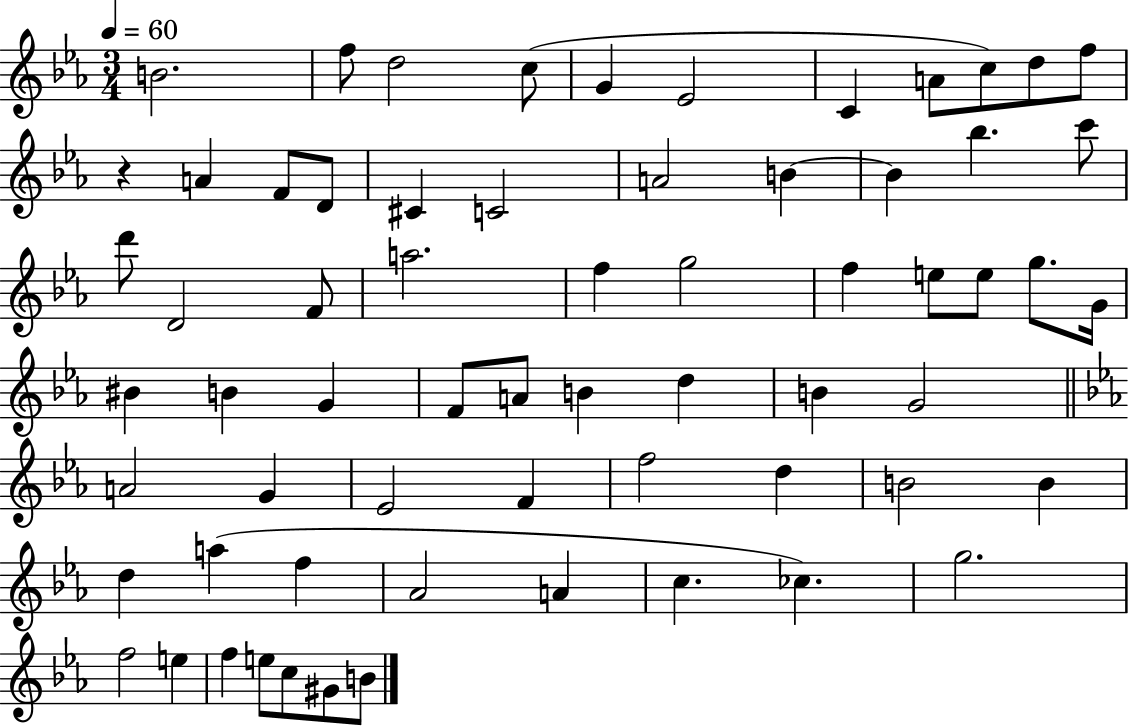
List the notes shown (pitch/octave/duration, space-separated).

B4/h. F5/e D5/h C5/e G4/q Eb4/h C4/q A4/e C5/e D5/e F5/e R/q A4/q F4/e D4/e C#4/q C4/h A4/h B4/q B4/q Bb5/q. C6/e D6/e D4/h F4/e A5/h. F5/q G5/h F5/q E5/e E5/e G5/e. G4/s B#4/q B4/q G4/q F4/e A4/e B4/q D5/q B4/q G4/h A4/h G4/q Eb4/h F4/q F5/h D5/q B4/h B4/q D5/q A5/q F5/q Ab4/h A4/q C5/q. Cb5/q. G5/h. F5/h E5/q F5/q E5/e C5/e G#4/e B4/e